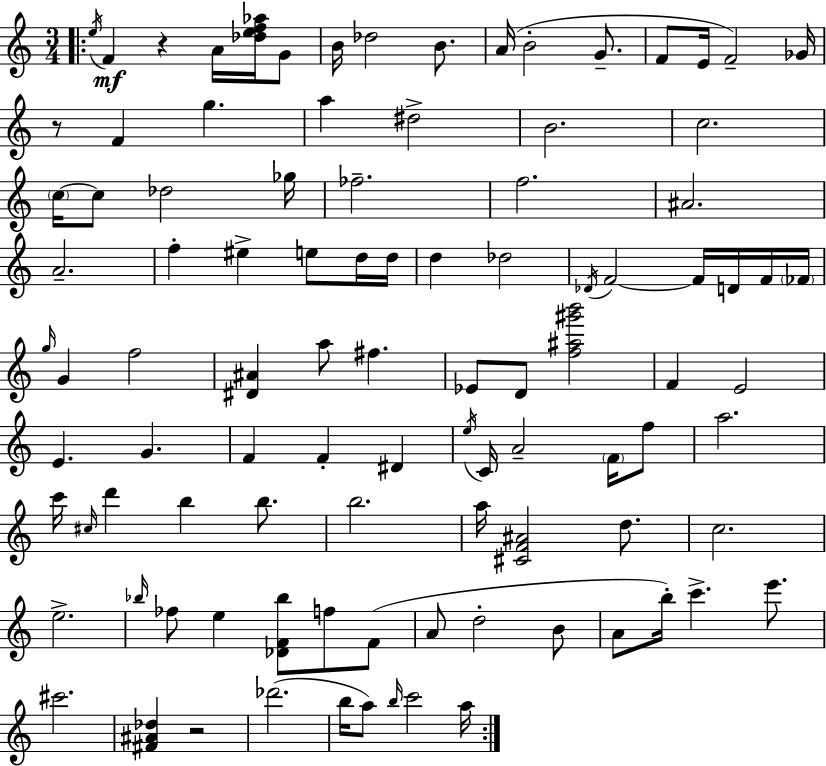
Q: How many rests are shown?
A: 3